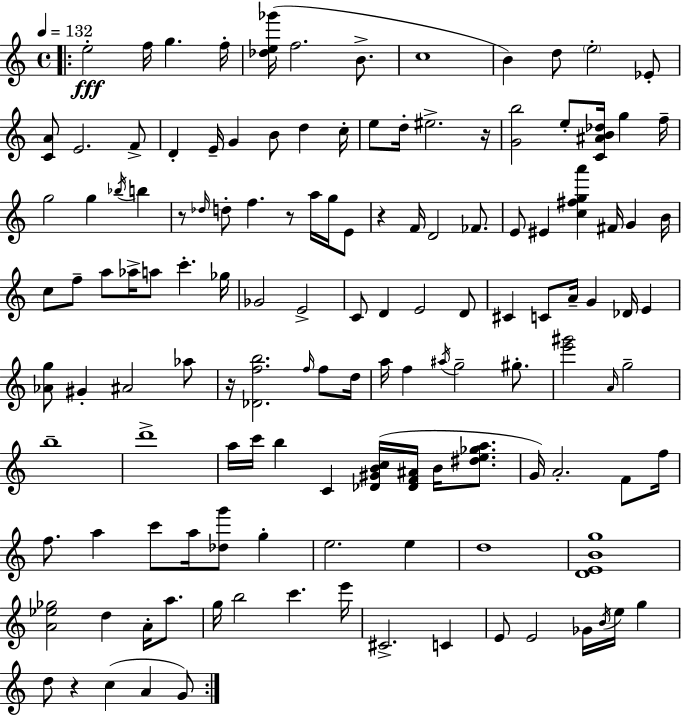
E5/h F5/s G5/q. F5/s [Db5,E5,Gb6]/s F5/h. B4/e. C5/w B4/q D5/e E5/h Eb4/e [C4,A4]/e E4/h. F4/e D4/q E4/s G4/q B4/e D5/q C5/s E5/e D5/s E#5/h. R/s [G4,B5]/h E5/e [C4,A#4,B4,Db5]/s G5/q F5/s G5/h G5/q {Bb5/s} B5/q R/e {Db5/s} D5/e F5/q. R/e A5/s G5/s E4/e R/q F4/s D4/h Fb4/e. E4/e E#4/q [C5,F#5,G5,A6]/q F#4/s G4/q B4/s C5/e F5/e A5/e Ab5/s A5/e C6/q. Gb5/s Gb4/h E4/h C4/e D4/q E4/h D4/e C#4/q C4/e A4/s G4/q Db4/s E4/q [Ab4,G5]/e G#4/q A#4/h Ab5/e R/s [Db4,F5,B5]/h. {F5/s} F5/e D5/s A5/s F5/q {A#5/s} G5/h G#5/e. [E6,G#6]/h {A4/s} G5/h B5/w D6/w A5/s C6/s B5/q C4/q [Db4,G#4,B4,C5]/s [Db4,F4,A#4]/s B4/s [D#5,E5,Gb5,A5]/e. G4/s A4/h. F4/e F5/s F5/e. A5/q C6/e A5/s [Db5,G6]/e G5/q E5/h. E5/q D5/w [D4,E4,B4,G5]/w [A4,Eb5,Gb5]/h D5/q A4/s A5/e. G5/s B5/h C6/q. E6/s C#4/h. C4/q E4/e E4/h Gb4/s {B4/s} E5/s G5/q D5/e R/q C5/q A4/q G4/e